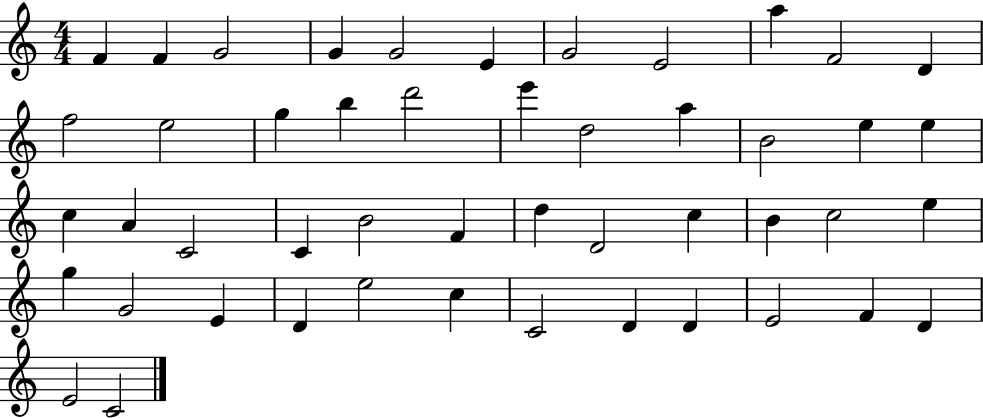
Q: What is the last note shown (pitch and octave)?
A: C4